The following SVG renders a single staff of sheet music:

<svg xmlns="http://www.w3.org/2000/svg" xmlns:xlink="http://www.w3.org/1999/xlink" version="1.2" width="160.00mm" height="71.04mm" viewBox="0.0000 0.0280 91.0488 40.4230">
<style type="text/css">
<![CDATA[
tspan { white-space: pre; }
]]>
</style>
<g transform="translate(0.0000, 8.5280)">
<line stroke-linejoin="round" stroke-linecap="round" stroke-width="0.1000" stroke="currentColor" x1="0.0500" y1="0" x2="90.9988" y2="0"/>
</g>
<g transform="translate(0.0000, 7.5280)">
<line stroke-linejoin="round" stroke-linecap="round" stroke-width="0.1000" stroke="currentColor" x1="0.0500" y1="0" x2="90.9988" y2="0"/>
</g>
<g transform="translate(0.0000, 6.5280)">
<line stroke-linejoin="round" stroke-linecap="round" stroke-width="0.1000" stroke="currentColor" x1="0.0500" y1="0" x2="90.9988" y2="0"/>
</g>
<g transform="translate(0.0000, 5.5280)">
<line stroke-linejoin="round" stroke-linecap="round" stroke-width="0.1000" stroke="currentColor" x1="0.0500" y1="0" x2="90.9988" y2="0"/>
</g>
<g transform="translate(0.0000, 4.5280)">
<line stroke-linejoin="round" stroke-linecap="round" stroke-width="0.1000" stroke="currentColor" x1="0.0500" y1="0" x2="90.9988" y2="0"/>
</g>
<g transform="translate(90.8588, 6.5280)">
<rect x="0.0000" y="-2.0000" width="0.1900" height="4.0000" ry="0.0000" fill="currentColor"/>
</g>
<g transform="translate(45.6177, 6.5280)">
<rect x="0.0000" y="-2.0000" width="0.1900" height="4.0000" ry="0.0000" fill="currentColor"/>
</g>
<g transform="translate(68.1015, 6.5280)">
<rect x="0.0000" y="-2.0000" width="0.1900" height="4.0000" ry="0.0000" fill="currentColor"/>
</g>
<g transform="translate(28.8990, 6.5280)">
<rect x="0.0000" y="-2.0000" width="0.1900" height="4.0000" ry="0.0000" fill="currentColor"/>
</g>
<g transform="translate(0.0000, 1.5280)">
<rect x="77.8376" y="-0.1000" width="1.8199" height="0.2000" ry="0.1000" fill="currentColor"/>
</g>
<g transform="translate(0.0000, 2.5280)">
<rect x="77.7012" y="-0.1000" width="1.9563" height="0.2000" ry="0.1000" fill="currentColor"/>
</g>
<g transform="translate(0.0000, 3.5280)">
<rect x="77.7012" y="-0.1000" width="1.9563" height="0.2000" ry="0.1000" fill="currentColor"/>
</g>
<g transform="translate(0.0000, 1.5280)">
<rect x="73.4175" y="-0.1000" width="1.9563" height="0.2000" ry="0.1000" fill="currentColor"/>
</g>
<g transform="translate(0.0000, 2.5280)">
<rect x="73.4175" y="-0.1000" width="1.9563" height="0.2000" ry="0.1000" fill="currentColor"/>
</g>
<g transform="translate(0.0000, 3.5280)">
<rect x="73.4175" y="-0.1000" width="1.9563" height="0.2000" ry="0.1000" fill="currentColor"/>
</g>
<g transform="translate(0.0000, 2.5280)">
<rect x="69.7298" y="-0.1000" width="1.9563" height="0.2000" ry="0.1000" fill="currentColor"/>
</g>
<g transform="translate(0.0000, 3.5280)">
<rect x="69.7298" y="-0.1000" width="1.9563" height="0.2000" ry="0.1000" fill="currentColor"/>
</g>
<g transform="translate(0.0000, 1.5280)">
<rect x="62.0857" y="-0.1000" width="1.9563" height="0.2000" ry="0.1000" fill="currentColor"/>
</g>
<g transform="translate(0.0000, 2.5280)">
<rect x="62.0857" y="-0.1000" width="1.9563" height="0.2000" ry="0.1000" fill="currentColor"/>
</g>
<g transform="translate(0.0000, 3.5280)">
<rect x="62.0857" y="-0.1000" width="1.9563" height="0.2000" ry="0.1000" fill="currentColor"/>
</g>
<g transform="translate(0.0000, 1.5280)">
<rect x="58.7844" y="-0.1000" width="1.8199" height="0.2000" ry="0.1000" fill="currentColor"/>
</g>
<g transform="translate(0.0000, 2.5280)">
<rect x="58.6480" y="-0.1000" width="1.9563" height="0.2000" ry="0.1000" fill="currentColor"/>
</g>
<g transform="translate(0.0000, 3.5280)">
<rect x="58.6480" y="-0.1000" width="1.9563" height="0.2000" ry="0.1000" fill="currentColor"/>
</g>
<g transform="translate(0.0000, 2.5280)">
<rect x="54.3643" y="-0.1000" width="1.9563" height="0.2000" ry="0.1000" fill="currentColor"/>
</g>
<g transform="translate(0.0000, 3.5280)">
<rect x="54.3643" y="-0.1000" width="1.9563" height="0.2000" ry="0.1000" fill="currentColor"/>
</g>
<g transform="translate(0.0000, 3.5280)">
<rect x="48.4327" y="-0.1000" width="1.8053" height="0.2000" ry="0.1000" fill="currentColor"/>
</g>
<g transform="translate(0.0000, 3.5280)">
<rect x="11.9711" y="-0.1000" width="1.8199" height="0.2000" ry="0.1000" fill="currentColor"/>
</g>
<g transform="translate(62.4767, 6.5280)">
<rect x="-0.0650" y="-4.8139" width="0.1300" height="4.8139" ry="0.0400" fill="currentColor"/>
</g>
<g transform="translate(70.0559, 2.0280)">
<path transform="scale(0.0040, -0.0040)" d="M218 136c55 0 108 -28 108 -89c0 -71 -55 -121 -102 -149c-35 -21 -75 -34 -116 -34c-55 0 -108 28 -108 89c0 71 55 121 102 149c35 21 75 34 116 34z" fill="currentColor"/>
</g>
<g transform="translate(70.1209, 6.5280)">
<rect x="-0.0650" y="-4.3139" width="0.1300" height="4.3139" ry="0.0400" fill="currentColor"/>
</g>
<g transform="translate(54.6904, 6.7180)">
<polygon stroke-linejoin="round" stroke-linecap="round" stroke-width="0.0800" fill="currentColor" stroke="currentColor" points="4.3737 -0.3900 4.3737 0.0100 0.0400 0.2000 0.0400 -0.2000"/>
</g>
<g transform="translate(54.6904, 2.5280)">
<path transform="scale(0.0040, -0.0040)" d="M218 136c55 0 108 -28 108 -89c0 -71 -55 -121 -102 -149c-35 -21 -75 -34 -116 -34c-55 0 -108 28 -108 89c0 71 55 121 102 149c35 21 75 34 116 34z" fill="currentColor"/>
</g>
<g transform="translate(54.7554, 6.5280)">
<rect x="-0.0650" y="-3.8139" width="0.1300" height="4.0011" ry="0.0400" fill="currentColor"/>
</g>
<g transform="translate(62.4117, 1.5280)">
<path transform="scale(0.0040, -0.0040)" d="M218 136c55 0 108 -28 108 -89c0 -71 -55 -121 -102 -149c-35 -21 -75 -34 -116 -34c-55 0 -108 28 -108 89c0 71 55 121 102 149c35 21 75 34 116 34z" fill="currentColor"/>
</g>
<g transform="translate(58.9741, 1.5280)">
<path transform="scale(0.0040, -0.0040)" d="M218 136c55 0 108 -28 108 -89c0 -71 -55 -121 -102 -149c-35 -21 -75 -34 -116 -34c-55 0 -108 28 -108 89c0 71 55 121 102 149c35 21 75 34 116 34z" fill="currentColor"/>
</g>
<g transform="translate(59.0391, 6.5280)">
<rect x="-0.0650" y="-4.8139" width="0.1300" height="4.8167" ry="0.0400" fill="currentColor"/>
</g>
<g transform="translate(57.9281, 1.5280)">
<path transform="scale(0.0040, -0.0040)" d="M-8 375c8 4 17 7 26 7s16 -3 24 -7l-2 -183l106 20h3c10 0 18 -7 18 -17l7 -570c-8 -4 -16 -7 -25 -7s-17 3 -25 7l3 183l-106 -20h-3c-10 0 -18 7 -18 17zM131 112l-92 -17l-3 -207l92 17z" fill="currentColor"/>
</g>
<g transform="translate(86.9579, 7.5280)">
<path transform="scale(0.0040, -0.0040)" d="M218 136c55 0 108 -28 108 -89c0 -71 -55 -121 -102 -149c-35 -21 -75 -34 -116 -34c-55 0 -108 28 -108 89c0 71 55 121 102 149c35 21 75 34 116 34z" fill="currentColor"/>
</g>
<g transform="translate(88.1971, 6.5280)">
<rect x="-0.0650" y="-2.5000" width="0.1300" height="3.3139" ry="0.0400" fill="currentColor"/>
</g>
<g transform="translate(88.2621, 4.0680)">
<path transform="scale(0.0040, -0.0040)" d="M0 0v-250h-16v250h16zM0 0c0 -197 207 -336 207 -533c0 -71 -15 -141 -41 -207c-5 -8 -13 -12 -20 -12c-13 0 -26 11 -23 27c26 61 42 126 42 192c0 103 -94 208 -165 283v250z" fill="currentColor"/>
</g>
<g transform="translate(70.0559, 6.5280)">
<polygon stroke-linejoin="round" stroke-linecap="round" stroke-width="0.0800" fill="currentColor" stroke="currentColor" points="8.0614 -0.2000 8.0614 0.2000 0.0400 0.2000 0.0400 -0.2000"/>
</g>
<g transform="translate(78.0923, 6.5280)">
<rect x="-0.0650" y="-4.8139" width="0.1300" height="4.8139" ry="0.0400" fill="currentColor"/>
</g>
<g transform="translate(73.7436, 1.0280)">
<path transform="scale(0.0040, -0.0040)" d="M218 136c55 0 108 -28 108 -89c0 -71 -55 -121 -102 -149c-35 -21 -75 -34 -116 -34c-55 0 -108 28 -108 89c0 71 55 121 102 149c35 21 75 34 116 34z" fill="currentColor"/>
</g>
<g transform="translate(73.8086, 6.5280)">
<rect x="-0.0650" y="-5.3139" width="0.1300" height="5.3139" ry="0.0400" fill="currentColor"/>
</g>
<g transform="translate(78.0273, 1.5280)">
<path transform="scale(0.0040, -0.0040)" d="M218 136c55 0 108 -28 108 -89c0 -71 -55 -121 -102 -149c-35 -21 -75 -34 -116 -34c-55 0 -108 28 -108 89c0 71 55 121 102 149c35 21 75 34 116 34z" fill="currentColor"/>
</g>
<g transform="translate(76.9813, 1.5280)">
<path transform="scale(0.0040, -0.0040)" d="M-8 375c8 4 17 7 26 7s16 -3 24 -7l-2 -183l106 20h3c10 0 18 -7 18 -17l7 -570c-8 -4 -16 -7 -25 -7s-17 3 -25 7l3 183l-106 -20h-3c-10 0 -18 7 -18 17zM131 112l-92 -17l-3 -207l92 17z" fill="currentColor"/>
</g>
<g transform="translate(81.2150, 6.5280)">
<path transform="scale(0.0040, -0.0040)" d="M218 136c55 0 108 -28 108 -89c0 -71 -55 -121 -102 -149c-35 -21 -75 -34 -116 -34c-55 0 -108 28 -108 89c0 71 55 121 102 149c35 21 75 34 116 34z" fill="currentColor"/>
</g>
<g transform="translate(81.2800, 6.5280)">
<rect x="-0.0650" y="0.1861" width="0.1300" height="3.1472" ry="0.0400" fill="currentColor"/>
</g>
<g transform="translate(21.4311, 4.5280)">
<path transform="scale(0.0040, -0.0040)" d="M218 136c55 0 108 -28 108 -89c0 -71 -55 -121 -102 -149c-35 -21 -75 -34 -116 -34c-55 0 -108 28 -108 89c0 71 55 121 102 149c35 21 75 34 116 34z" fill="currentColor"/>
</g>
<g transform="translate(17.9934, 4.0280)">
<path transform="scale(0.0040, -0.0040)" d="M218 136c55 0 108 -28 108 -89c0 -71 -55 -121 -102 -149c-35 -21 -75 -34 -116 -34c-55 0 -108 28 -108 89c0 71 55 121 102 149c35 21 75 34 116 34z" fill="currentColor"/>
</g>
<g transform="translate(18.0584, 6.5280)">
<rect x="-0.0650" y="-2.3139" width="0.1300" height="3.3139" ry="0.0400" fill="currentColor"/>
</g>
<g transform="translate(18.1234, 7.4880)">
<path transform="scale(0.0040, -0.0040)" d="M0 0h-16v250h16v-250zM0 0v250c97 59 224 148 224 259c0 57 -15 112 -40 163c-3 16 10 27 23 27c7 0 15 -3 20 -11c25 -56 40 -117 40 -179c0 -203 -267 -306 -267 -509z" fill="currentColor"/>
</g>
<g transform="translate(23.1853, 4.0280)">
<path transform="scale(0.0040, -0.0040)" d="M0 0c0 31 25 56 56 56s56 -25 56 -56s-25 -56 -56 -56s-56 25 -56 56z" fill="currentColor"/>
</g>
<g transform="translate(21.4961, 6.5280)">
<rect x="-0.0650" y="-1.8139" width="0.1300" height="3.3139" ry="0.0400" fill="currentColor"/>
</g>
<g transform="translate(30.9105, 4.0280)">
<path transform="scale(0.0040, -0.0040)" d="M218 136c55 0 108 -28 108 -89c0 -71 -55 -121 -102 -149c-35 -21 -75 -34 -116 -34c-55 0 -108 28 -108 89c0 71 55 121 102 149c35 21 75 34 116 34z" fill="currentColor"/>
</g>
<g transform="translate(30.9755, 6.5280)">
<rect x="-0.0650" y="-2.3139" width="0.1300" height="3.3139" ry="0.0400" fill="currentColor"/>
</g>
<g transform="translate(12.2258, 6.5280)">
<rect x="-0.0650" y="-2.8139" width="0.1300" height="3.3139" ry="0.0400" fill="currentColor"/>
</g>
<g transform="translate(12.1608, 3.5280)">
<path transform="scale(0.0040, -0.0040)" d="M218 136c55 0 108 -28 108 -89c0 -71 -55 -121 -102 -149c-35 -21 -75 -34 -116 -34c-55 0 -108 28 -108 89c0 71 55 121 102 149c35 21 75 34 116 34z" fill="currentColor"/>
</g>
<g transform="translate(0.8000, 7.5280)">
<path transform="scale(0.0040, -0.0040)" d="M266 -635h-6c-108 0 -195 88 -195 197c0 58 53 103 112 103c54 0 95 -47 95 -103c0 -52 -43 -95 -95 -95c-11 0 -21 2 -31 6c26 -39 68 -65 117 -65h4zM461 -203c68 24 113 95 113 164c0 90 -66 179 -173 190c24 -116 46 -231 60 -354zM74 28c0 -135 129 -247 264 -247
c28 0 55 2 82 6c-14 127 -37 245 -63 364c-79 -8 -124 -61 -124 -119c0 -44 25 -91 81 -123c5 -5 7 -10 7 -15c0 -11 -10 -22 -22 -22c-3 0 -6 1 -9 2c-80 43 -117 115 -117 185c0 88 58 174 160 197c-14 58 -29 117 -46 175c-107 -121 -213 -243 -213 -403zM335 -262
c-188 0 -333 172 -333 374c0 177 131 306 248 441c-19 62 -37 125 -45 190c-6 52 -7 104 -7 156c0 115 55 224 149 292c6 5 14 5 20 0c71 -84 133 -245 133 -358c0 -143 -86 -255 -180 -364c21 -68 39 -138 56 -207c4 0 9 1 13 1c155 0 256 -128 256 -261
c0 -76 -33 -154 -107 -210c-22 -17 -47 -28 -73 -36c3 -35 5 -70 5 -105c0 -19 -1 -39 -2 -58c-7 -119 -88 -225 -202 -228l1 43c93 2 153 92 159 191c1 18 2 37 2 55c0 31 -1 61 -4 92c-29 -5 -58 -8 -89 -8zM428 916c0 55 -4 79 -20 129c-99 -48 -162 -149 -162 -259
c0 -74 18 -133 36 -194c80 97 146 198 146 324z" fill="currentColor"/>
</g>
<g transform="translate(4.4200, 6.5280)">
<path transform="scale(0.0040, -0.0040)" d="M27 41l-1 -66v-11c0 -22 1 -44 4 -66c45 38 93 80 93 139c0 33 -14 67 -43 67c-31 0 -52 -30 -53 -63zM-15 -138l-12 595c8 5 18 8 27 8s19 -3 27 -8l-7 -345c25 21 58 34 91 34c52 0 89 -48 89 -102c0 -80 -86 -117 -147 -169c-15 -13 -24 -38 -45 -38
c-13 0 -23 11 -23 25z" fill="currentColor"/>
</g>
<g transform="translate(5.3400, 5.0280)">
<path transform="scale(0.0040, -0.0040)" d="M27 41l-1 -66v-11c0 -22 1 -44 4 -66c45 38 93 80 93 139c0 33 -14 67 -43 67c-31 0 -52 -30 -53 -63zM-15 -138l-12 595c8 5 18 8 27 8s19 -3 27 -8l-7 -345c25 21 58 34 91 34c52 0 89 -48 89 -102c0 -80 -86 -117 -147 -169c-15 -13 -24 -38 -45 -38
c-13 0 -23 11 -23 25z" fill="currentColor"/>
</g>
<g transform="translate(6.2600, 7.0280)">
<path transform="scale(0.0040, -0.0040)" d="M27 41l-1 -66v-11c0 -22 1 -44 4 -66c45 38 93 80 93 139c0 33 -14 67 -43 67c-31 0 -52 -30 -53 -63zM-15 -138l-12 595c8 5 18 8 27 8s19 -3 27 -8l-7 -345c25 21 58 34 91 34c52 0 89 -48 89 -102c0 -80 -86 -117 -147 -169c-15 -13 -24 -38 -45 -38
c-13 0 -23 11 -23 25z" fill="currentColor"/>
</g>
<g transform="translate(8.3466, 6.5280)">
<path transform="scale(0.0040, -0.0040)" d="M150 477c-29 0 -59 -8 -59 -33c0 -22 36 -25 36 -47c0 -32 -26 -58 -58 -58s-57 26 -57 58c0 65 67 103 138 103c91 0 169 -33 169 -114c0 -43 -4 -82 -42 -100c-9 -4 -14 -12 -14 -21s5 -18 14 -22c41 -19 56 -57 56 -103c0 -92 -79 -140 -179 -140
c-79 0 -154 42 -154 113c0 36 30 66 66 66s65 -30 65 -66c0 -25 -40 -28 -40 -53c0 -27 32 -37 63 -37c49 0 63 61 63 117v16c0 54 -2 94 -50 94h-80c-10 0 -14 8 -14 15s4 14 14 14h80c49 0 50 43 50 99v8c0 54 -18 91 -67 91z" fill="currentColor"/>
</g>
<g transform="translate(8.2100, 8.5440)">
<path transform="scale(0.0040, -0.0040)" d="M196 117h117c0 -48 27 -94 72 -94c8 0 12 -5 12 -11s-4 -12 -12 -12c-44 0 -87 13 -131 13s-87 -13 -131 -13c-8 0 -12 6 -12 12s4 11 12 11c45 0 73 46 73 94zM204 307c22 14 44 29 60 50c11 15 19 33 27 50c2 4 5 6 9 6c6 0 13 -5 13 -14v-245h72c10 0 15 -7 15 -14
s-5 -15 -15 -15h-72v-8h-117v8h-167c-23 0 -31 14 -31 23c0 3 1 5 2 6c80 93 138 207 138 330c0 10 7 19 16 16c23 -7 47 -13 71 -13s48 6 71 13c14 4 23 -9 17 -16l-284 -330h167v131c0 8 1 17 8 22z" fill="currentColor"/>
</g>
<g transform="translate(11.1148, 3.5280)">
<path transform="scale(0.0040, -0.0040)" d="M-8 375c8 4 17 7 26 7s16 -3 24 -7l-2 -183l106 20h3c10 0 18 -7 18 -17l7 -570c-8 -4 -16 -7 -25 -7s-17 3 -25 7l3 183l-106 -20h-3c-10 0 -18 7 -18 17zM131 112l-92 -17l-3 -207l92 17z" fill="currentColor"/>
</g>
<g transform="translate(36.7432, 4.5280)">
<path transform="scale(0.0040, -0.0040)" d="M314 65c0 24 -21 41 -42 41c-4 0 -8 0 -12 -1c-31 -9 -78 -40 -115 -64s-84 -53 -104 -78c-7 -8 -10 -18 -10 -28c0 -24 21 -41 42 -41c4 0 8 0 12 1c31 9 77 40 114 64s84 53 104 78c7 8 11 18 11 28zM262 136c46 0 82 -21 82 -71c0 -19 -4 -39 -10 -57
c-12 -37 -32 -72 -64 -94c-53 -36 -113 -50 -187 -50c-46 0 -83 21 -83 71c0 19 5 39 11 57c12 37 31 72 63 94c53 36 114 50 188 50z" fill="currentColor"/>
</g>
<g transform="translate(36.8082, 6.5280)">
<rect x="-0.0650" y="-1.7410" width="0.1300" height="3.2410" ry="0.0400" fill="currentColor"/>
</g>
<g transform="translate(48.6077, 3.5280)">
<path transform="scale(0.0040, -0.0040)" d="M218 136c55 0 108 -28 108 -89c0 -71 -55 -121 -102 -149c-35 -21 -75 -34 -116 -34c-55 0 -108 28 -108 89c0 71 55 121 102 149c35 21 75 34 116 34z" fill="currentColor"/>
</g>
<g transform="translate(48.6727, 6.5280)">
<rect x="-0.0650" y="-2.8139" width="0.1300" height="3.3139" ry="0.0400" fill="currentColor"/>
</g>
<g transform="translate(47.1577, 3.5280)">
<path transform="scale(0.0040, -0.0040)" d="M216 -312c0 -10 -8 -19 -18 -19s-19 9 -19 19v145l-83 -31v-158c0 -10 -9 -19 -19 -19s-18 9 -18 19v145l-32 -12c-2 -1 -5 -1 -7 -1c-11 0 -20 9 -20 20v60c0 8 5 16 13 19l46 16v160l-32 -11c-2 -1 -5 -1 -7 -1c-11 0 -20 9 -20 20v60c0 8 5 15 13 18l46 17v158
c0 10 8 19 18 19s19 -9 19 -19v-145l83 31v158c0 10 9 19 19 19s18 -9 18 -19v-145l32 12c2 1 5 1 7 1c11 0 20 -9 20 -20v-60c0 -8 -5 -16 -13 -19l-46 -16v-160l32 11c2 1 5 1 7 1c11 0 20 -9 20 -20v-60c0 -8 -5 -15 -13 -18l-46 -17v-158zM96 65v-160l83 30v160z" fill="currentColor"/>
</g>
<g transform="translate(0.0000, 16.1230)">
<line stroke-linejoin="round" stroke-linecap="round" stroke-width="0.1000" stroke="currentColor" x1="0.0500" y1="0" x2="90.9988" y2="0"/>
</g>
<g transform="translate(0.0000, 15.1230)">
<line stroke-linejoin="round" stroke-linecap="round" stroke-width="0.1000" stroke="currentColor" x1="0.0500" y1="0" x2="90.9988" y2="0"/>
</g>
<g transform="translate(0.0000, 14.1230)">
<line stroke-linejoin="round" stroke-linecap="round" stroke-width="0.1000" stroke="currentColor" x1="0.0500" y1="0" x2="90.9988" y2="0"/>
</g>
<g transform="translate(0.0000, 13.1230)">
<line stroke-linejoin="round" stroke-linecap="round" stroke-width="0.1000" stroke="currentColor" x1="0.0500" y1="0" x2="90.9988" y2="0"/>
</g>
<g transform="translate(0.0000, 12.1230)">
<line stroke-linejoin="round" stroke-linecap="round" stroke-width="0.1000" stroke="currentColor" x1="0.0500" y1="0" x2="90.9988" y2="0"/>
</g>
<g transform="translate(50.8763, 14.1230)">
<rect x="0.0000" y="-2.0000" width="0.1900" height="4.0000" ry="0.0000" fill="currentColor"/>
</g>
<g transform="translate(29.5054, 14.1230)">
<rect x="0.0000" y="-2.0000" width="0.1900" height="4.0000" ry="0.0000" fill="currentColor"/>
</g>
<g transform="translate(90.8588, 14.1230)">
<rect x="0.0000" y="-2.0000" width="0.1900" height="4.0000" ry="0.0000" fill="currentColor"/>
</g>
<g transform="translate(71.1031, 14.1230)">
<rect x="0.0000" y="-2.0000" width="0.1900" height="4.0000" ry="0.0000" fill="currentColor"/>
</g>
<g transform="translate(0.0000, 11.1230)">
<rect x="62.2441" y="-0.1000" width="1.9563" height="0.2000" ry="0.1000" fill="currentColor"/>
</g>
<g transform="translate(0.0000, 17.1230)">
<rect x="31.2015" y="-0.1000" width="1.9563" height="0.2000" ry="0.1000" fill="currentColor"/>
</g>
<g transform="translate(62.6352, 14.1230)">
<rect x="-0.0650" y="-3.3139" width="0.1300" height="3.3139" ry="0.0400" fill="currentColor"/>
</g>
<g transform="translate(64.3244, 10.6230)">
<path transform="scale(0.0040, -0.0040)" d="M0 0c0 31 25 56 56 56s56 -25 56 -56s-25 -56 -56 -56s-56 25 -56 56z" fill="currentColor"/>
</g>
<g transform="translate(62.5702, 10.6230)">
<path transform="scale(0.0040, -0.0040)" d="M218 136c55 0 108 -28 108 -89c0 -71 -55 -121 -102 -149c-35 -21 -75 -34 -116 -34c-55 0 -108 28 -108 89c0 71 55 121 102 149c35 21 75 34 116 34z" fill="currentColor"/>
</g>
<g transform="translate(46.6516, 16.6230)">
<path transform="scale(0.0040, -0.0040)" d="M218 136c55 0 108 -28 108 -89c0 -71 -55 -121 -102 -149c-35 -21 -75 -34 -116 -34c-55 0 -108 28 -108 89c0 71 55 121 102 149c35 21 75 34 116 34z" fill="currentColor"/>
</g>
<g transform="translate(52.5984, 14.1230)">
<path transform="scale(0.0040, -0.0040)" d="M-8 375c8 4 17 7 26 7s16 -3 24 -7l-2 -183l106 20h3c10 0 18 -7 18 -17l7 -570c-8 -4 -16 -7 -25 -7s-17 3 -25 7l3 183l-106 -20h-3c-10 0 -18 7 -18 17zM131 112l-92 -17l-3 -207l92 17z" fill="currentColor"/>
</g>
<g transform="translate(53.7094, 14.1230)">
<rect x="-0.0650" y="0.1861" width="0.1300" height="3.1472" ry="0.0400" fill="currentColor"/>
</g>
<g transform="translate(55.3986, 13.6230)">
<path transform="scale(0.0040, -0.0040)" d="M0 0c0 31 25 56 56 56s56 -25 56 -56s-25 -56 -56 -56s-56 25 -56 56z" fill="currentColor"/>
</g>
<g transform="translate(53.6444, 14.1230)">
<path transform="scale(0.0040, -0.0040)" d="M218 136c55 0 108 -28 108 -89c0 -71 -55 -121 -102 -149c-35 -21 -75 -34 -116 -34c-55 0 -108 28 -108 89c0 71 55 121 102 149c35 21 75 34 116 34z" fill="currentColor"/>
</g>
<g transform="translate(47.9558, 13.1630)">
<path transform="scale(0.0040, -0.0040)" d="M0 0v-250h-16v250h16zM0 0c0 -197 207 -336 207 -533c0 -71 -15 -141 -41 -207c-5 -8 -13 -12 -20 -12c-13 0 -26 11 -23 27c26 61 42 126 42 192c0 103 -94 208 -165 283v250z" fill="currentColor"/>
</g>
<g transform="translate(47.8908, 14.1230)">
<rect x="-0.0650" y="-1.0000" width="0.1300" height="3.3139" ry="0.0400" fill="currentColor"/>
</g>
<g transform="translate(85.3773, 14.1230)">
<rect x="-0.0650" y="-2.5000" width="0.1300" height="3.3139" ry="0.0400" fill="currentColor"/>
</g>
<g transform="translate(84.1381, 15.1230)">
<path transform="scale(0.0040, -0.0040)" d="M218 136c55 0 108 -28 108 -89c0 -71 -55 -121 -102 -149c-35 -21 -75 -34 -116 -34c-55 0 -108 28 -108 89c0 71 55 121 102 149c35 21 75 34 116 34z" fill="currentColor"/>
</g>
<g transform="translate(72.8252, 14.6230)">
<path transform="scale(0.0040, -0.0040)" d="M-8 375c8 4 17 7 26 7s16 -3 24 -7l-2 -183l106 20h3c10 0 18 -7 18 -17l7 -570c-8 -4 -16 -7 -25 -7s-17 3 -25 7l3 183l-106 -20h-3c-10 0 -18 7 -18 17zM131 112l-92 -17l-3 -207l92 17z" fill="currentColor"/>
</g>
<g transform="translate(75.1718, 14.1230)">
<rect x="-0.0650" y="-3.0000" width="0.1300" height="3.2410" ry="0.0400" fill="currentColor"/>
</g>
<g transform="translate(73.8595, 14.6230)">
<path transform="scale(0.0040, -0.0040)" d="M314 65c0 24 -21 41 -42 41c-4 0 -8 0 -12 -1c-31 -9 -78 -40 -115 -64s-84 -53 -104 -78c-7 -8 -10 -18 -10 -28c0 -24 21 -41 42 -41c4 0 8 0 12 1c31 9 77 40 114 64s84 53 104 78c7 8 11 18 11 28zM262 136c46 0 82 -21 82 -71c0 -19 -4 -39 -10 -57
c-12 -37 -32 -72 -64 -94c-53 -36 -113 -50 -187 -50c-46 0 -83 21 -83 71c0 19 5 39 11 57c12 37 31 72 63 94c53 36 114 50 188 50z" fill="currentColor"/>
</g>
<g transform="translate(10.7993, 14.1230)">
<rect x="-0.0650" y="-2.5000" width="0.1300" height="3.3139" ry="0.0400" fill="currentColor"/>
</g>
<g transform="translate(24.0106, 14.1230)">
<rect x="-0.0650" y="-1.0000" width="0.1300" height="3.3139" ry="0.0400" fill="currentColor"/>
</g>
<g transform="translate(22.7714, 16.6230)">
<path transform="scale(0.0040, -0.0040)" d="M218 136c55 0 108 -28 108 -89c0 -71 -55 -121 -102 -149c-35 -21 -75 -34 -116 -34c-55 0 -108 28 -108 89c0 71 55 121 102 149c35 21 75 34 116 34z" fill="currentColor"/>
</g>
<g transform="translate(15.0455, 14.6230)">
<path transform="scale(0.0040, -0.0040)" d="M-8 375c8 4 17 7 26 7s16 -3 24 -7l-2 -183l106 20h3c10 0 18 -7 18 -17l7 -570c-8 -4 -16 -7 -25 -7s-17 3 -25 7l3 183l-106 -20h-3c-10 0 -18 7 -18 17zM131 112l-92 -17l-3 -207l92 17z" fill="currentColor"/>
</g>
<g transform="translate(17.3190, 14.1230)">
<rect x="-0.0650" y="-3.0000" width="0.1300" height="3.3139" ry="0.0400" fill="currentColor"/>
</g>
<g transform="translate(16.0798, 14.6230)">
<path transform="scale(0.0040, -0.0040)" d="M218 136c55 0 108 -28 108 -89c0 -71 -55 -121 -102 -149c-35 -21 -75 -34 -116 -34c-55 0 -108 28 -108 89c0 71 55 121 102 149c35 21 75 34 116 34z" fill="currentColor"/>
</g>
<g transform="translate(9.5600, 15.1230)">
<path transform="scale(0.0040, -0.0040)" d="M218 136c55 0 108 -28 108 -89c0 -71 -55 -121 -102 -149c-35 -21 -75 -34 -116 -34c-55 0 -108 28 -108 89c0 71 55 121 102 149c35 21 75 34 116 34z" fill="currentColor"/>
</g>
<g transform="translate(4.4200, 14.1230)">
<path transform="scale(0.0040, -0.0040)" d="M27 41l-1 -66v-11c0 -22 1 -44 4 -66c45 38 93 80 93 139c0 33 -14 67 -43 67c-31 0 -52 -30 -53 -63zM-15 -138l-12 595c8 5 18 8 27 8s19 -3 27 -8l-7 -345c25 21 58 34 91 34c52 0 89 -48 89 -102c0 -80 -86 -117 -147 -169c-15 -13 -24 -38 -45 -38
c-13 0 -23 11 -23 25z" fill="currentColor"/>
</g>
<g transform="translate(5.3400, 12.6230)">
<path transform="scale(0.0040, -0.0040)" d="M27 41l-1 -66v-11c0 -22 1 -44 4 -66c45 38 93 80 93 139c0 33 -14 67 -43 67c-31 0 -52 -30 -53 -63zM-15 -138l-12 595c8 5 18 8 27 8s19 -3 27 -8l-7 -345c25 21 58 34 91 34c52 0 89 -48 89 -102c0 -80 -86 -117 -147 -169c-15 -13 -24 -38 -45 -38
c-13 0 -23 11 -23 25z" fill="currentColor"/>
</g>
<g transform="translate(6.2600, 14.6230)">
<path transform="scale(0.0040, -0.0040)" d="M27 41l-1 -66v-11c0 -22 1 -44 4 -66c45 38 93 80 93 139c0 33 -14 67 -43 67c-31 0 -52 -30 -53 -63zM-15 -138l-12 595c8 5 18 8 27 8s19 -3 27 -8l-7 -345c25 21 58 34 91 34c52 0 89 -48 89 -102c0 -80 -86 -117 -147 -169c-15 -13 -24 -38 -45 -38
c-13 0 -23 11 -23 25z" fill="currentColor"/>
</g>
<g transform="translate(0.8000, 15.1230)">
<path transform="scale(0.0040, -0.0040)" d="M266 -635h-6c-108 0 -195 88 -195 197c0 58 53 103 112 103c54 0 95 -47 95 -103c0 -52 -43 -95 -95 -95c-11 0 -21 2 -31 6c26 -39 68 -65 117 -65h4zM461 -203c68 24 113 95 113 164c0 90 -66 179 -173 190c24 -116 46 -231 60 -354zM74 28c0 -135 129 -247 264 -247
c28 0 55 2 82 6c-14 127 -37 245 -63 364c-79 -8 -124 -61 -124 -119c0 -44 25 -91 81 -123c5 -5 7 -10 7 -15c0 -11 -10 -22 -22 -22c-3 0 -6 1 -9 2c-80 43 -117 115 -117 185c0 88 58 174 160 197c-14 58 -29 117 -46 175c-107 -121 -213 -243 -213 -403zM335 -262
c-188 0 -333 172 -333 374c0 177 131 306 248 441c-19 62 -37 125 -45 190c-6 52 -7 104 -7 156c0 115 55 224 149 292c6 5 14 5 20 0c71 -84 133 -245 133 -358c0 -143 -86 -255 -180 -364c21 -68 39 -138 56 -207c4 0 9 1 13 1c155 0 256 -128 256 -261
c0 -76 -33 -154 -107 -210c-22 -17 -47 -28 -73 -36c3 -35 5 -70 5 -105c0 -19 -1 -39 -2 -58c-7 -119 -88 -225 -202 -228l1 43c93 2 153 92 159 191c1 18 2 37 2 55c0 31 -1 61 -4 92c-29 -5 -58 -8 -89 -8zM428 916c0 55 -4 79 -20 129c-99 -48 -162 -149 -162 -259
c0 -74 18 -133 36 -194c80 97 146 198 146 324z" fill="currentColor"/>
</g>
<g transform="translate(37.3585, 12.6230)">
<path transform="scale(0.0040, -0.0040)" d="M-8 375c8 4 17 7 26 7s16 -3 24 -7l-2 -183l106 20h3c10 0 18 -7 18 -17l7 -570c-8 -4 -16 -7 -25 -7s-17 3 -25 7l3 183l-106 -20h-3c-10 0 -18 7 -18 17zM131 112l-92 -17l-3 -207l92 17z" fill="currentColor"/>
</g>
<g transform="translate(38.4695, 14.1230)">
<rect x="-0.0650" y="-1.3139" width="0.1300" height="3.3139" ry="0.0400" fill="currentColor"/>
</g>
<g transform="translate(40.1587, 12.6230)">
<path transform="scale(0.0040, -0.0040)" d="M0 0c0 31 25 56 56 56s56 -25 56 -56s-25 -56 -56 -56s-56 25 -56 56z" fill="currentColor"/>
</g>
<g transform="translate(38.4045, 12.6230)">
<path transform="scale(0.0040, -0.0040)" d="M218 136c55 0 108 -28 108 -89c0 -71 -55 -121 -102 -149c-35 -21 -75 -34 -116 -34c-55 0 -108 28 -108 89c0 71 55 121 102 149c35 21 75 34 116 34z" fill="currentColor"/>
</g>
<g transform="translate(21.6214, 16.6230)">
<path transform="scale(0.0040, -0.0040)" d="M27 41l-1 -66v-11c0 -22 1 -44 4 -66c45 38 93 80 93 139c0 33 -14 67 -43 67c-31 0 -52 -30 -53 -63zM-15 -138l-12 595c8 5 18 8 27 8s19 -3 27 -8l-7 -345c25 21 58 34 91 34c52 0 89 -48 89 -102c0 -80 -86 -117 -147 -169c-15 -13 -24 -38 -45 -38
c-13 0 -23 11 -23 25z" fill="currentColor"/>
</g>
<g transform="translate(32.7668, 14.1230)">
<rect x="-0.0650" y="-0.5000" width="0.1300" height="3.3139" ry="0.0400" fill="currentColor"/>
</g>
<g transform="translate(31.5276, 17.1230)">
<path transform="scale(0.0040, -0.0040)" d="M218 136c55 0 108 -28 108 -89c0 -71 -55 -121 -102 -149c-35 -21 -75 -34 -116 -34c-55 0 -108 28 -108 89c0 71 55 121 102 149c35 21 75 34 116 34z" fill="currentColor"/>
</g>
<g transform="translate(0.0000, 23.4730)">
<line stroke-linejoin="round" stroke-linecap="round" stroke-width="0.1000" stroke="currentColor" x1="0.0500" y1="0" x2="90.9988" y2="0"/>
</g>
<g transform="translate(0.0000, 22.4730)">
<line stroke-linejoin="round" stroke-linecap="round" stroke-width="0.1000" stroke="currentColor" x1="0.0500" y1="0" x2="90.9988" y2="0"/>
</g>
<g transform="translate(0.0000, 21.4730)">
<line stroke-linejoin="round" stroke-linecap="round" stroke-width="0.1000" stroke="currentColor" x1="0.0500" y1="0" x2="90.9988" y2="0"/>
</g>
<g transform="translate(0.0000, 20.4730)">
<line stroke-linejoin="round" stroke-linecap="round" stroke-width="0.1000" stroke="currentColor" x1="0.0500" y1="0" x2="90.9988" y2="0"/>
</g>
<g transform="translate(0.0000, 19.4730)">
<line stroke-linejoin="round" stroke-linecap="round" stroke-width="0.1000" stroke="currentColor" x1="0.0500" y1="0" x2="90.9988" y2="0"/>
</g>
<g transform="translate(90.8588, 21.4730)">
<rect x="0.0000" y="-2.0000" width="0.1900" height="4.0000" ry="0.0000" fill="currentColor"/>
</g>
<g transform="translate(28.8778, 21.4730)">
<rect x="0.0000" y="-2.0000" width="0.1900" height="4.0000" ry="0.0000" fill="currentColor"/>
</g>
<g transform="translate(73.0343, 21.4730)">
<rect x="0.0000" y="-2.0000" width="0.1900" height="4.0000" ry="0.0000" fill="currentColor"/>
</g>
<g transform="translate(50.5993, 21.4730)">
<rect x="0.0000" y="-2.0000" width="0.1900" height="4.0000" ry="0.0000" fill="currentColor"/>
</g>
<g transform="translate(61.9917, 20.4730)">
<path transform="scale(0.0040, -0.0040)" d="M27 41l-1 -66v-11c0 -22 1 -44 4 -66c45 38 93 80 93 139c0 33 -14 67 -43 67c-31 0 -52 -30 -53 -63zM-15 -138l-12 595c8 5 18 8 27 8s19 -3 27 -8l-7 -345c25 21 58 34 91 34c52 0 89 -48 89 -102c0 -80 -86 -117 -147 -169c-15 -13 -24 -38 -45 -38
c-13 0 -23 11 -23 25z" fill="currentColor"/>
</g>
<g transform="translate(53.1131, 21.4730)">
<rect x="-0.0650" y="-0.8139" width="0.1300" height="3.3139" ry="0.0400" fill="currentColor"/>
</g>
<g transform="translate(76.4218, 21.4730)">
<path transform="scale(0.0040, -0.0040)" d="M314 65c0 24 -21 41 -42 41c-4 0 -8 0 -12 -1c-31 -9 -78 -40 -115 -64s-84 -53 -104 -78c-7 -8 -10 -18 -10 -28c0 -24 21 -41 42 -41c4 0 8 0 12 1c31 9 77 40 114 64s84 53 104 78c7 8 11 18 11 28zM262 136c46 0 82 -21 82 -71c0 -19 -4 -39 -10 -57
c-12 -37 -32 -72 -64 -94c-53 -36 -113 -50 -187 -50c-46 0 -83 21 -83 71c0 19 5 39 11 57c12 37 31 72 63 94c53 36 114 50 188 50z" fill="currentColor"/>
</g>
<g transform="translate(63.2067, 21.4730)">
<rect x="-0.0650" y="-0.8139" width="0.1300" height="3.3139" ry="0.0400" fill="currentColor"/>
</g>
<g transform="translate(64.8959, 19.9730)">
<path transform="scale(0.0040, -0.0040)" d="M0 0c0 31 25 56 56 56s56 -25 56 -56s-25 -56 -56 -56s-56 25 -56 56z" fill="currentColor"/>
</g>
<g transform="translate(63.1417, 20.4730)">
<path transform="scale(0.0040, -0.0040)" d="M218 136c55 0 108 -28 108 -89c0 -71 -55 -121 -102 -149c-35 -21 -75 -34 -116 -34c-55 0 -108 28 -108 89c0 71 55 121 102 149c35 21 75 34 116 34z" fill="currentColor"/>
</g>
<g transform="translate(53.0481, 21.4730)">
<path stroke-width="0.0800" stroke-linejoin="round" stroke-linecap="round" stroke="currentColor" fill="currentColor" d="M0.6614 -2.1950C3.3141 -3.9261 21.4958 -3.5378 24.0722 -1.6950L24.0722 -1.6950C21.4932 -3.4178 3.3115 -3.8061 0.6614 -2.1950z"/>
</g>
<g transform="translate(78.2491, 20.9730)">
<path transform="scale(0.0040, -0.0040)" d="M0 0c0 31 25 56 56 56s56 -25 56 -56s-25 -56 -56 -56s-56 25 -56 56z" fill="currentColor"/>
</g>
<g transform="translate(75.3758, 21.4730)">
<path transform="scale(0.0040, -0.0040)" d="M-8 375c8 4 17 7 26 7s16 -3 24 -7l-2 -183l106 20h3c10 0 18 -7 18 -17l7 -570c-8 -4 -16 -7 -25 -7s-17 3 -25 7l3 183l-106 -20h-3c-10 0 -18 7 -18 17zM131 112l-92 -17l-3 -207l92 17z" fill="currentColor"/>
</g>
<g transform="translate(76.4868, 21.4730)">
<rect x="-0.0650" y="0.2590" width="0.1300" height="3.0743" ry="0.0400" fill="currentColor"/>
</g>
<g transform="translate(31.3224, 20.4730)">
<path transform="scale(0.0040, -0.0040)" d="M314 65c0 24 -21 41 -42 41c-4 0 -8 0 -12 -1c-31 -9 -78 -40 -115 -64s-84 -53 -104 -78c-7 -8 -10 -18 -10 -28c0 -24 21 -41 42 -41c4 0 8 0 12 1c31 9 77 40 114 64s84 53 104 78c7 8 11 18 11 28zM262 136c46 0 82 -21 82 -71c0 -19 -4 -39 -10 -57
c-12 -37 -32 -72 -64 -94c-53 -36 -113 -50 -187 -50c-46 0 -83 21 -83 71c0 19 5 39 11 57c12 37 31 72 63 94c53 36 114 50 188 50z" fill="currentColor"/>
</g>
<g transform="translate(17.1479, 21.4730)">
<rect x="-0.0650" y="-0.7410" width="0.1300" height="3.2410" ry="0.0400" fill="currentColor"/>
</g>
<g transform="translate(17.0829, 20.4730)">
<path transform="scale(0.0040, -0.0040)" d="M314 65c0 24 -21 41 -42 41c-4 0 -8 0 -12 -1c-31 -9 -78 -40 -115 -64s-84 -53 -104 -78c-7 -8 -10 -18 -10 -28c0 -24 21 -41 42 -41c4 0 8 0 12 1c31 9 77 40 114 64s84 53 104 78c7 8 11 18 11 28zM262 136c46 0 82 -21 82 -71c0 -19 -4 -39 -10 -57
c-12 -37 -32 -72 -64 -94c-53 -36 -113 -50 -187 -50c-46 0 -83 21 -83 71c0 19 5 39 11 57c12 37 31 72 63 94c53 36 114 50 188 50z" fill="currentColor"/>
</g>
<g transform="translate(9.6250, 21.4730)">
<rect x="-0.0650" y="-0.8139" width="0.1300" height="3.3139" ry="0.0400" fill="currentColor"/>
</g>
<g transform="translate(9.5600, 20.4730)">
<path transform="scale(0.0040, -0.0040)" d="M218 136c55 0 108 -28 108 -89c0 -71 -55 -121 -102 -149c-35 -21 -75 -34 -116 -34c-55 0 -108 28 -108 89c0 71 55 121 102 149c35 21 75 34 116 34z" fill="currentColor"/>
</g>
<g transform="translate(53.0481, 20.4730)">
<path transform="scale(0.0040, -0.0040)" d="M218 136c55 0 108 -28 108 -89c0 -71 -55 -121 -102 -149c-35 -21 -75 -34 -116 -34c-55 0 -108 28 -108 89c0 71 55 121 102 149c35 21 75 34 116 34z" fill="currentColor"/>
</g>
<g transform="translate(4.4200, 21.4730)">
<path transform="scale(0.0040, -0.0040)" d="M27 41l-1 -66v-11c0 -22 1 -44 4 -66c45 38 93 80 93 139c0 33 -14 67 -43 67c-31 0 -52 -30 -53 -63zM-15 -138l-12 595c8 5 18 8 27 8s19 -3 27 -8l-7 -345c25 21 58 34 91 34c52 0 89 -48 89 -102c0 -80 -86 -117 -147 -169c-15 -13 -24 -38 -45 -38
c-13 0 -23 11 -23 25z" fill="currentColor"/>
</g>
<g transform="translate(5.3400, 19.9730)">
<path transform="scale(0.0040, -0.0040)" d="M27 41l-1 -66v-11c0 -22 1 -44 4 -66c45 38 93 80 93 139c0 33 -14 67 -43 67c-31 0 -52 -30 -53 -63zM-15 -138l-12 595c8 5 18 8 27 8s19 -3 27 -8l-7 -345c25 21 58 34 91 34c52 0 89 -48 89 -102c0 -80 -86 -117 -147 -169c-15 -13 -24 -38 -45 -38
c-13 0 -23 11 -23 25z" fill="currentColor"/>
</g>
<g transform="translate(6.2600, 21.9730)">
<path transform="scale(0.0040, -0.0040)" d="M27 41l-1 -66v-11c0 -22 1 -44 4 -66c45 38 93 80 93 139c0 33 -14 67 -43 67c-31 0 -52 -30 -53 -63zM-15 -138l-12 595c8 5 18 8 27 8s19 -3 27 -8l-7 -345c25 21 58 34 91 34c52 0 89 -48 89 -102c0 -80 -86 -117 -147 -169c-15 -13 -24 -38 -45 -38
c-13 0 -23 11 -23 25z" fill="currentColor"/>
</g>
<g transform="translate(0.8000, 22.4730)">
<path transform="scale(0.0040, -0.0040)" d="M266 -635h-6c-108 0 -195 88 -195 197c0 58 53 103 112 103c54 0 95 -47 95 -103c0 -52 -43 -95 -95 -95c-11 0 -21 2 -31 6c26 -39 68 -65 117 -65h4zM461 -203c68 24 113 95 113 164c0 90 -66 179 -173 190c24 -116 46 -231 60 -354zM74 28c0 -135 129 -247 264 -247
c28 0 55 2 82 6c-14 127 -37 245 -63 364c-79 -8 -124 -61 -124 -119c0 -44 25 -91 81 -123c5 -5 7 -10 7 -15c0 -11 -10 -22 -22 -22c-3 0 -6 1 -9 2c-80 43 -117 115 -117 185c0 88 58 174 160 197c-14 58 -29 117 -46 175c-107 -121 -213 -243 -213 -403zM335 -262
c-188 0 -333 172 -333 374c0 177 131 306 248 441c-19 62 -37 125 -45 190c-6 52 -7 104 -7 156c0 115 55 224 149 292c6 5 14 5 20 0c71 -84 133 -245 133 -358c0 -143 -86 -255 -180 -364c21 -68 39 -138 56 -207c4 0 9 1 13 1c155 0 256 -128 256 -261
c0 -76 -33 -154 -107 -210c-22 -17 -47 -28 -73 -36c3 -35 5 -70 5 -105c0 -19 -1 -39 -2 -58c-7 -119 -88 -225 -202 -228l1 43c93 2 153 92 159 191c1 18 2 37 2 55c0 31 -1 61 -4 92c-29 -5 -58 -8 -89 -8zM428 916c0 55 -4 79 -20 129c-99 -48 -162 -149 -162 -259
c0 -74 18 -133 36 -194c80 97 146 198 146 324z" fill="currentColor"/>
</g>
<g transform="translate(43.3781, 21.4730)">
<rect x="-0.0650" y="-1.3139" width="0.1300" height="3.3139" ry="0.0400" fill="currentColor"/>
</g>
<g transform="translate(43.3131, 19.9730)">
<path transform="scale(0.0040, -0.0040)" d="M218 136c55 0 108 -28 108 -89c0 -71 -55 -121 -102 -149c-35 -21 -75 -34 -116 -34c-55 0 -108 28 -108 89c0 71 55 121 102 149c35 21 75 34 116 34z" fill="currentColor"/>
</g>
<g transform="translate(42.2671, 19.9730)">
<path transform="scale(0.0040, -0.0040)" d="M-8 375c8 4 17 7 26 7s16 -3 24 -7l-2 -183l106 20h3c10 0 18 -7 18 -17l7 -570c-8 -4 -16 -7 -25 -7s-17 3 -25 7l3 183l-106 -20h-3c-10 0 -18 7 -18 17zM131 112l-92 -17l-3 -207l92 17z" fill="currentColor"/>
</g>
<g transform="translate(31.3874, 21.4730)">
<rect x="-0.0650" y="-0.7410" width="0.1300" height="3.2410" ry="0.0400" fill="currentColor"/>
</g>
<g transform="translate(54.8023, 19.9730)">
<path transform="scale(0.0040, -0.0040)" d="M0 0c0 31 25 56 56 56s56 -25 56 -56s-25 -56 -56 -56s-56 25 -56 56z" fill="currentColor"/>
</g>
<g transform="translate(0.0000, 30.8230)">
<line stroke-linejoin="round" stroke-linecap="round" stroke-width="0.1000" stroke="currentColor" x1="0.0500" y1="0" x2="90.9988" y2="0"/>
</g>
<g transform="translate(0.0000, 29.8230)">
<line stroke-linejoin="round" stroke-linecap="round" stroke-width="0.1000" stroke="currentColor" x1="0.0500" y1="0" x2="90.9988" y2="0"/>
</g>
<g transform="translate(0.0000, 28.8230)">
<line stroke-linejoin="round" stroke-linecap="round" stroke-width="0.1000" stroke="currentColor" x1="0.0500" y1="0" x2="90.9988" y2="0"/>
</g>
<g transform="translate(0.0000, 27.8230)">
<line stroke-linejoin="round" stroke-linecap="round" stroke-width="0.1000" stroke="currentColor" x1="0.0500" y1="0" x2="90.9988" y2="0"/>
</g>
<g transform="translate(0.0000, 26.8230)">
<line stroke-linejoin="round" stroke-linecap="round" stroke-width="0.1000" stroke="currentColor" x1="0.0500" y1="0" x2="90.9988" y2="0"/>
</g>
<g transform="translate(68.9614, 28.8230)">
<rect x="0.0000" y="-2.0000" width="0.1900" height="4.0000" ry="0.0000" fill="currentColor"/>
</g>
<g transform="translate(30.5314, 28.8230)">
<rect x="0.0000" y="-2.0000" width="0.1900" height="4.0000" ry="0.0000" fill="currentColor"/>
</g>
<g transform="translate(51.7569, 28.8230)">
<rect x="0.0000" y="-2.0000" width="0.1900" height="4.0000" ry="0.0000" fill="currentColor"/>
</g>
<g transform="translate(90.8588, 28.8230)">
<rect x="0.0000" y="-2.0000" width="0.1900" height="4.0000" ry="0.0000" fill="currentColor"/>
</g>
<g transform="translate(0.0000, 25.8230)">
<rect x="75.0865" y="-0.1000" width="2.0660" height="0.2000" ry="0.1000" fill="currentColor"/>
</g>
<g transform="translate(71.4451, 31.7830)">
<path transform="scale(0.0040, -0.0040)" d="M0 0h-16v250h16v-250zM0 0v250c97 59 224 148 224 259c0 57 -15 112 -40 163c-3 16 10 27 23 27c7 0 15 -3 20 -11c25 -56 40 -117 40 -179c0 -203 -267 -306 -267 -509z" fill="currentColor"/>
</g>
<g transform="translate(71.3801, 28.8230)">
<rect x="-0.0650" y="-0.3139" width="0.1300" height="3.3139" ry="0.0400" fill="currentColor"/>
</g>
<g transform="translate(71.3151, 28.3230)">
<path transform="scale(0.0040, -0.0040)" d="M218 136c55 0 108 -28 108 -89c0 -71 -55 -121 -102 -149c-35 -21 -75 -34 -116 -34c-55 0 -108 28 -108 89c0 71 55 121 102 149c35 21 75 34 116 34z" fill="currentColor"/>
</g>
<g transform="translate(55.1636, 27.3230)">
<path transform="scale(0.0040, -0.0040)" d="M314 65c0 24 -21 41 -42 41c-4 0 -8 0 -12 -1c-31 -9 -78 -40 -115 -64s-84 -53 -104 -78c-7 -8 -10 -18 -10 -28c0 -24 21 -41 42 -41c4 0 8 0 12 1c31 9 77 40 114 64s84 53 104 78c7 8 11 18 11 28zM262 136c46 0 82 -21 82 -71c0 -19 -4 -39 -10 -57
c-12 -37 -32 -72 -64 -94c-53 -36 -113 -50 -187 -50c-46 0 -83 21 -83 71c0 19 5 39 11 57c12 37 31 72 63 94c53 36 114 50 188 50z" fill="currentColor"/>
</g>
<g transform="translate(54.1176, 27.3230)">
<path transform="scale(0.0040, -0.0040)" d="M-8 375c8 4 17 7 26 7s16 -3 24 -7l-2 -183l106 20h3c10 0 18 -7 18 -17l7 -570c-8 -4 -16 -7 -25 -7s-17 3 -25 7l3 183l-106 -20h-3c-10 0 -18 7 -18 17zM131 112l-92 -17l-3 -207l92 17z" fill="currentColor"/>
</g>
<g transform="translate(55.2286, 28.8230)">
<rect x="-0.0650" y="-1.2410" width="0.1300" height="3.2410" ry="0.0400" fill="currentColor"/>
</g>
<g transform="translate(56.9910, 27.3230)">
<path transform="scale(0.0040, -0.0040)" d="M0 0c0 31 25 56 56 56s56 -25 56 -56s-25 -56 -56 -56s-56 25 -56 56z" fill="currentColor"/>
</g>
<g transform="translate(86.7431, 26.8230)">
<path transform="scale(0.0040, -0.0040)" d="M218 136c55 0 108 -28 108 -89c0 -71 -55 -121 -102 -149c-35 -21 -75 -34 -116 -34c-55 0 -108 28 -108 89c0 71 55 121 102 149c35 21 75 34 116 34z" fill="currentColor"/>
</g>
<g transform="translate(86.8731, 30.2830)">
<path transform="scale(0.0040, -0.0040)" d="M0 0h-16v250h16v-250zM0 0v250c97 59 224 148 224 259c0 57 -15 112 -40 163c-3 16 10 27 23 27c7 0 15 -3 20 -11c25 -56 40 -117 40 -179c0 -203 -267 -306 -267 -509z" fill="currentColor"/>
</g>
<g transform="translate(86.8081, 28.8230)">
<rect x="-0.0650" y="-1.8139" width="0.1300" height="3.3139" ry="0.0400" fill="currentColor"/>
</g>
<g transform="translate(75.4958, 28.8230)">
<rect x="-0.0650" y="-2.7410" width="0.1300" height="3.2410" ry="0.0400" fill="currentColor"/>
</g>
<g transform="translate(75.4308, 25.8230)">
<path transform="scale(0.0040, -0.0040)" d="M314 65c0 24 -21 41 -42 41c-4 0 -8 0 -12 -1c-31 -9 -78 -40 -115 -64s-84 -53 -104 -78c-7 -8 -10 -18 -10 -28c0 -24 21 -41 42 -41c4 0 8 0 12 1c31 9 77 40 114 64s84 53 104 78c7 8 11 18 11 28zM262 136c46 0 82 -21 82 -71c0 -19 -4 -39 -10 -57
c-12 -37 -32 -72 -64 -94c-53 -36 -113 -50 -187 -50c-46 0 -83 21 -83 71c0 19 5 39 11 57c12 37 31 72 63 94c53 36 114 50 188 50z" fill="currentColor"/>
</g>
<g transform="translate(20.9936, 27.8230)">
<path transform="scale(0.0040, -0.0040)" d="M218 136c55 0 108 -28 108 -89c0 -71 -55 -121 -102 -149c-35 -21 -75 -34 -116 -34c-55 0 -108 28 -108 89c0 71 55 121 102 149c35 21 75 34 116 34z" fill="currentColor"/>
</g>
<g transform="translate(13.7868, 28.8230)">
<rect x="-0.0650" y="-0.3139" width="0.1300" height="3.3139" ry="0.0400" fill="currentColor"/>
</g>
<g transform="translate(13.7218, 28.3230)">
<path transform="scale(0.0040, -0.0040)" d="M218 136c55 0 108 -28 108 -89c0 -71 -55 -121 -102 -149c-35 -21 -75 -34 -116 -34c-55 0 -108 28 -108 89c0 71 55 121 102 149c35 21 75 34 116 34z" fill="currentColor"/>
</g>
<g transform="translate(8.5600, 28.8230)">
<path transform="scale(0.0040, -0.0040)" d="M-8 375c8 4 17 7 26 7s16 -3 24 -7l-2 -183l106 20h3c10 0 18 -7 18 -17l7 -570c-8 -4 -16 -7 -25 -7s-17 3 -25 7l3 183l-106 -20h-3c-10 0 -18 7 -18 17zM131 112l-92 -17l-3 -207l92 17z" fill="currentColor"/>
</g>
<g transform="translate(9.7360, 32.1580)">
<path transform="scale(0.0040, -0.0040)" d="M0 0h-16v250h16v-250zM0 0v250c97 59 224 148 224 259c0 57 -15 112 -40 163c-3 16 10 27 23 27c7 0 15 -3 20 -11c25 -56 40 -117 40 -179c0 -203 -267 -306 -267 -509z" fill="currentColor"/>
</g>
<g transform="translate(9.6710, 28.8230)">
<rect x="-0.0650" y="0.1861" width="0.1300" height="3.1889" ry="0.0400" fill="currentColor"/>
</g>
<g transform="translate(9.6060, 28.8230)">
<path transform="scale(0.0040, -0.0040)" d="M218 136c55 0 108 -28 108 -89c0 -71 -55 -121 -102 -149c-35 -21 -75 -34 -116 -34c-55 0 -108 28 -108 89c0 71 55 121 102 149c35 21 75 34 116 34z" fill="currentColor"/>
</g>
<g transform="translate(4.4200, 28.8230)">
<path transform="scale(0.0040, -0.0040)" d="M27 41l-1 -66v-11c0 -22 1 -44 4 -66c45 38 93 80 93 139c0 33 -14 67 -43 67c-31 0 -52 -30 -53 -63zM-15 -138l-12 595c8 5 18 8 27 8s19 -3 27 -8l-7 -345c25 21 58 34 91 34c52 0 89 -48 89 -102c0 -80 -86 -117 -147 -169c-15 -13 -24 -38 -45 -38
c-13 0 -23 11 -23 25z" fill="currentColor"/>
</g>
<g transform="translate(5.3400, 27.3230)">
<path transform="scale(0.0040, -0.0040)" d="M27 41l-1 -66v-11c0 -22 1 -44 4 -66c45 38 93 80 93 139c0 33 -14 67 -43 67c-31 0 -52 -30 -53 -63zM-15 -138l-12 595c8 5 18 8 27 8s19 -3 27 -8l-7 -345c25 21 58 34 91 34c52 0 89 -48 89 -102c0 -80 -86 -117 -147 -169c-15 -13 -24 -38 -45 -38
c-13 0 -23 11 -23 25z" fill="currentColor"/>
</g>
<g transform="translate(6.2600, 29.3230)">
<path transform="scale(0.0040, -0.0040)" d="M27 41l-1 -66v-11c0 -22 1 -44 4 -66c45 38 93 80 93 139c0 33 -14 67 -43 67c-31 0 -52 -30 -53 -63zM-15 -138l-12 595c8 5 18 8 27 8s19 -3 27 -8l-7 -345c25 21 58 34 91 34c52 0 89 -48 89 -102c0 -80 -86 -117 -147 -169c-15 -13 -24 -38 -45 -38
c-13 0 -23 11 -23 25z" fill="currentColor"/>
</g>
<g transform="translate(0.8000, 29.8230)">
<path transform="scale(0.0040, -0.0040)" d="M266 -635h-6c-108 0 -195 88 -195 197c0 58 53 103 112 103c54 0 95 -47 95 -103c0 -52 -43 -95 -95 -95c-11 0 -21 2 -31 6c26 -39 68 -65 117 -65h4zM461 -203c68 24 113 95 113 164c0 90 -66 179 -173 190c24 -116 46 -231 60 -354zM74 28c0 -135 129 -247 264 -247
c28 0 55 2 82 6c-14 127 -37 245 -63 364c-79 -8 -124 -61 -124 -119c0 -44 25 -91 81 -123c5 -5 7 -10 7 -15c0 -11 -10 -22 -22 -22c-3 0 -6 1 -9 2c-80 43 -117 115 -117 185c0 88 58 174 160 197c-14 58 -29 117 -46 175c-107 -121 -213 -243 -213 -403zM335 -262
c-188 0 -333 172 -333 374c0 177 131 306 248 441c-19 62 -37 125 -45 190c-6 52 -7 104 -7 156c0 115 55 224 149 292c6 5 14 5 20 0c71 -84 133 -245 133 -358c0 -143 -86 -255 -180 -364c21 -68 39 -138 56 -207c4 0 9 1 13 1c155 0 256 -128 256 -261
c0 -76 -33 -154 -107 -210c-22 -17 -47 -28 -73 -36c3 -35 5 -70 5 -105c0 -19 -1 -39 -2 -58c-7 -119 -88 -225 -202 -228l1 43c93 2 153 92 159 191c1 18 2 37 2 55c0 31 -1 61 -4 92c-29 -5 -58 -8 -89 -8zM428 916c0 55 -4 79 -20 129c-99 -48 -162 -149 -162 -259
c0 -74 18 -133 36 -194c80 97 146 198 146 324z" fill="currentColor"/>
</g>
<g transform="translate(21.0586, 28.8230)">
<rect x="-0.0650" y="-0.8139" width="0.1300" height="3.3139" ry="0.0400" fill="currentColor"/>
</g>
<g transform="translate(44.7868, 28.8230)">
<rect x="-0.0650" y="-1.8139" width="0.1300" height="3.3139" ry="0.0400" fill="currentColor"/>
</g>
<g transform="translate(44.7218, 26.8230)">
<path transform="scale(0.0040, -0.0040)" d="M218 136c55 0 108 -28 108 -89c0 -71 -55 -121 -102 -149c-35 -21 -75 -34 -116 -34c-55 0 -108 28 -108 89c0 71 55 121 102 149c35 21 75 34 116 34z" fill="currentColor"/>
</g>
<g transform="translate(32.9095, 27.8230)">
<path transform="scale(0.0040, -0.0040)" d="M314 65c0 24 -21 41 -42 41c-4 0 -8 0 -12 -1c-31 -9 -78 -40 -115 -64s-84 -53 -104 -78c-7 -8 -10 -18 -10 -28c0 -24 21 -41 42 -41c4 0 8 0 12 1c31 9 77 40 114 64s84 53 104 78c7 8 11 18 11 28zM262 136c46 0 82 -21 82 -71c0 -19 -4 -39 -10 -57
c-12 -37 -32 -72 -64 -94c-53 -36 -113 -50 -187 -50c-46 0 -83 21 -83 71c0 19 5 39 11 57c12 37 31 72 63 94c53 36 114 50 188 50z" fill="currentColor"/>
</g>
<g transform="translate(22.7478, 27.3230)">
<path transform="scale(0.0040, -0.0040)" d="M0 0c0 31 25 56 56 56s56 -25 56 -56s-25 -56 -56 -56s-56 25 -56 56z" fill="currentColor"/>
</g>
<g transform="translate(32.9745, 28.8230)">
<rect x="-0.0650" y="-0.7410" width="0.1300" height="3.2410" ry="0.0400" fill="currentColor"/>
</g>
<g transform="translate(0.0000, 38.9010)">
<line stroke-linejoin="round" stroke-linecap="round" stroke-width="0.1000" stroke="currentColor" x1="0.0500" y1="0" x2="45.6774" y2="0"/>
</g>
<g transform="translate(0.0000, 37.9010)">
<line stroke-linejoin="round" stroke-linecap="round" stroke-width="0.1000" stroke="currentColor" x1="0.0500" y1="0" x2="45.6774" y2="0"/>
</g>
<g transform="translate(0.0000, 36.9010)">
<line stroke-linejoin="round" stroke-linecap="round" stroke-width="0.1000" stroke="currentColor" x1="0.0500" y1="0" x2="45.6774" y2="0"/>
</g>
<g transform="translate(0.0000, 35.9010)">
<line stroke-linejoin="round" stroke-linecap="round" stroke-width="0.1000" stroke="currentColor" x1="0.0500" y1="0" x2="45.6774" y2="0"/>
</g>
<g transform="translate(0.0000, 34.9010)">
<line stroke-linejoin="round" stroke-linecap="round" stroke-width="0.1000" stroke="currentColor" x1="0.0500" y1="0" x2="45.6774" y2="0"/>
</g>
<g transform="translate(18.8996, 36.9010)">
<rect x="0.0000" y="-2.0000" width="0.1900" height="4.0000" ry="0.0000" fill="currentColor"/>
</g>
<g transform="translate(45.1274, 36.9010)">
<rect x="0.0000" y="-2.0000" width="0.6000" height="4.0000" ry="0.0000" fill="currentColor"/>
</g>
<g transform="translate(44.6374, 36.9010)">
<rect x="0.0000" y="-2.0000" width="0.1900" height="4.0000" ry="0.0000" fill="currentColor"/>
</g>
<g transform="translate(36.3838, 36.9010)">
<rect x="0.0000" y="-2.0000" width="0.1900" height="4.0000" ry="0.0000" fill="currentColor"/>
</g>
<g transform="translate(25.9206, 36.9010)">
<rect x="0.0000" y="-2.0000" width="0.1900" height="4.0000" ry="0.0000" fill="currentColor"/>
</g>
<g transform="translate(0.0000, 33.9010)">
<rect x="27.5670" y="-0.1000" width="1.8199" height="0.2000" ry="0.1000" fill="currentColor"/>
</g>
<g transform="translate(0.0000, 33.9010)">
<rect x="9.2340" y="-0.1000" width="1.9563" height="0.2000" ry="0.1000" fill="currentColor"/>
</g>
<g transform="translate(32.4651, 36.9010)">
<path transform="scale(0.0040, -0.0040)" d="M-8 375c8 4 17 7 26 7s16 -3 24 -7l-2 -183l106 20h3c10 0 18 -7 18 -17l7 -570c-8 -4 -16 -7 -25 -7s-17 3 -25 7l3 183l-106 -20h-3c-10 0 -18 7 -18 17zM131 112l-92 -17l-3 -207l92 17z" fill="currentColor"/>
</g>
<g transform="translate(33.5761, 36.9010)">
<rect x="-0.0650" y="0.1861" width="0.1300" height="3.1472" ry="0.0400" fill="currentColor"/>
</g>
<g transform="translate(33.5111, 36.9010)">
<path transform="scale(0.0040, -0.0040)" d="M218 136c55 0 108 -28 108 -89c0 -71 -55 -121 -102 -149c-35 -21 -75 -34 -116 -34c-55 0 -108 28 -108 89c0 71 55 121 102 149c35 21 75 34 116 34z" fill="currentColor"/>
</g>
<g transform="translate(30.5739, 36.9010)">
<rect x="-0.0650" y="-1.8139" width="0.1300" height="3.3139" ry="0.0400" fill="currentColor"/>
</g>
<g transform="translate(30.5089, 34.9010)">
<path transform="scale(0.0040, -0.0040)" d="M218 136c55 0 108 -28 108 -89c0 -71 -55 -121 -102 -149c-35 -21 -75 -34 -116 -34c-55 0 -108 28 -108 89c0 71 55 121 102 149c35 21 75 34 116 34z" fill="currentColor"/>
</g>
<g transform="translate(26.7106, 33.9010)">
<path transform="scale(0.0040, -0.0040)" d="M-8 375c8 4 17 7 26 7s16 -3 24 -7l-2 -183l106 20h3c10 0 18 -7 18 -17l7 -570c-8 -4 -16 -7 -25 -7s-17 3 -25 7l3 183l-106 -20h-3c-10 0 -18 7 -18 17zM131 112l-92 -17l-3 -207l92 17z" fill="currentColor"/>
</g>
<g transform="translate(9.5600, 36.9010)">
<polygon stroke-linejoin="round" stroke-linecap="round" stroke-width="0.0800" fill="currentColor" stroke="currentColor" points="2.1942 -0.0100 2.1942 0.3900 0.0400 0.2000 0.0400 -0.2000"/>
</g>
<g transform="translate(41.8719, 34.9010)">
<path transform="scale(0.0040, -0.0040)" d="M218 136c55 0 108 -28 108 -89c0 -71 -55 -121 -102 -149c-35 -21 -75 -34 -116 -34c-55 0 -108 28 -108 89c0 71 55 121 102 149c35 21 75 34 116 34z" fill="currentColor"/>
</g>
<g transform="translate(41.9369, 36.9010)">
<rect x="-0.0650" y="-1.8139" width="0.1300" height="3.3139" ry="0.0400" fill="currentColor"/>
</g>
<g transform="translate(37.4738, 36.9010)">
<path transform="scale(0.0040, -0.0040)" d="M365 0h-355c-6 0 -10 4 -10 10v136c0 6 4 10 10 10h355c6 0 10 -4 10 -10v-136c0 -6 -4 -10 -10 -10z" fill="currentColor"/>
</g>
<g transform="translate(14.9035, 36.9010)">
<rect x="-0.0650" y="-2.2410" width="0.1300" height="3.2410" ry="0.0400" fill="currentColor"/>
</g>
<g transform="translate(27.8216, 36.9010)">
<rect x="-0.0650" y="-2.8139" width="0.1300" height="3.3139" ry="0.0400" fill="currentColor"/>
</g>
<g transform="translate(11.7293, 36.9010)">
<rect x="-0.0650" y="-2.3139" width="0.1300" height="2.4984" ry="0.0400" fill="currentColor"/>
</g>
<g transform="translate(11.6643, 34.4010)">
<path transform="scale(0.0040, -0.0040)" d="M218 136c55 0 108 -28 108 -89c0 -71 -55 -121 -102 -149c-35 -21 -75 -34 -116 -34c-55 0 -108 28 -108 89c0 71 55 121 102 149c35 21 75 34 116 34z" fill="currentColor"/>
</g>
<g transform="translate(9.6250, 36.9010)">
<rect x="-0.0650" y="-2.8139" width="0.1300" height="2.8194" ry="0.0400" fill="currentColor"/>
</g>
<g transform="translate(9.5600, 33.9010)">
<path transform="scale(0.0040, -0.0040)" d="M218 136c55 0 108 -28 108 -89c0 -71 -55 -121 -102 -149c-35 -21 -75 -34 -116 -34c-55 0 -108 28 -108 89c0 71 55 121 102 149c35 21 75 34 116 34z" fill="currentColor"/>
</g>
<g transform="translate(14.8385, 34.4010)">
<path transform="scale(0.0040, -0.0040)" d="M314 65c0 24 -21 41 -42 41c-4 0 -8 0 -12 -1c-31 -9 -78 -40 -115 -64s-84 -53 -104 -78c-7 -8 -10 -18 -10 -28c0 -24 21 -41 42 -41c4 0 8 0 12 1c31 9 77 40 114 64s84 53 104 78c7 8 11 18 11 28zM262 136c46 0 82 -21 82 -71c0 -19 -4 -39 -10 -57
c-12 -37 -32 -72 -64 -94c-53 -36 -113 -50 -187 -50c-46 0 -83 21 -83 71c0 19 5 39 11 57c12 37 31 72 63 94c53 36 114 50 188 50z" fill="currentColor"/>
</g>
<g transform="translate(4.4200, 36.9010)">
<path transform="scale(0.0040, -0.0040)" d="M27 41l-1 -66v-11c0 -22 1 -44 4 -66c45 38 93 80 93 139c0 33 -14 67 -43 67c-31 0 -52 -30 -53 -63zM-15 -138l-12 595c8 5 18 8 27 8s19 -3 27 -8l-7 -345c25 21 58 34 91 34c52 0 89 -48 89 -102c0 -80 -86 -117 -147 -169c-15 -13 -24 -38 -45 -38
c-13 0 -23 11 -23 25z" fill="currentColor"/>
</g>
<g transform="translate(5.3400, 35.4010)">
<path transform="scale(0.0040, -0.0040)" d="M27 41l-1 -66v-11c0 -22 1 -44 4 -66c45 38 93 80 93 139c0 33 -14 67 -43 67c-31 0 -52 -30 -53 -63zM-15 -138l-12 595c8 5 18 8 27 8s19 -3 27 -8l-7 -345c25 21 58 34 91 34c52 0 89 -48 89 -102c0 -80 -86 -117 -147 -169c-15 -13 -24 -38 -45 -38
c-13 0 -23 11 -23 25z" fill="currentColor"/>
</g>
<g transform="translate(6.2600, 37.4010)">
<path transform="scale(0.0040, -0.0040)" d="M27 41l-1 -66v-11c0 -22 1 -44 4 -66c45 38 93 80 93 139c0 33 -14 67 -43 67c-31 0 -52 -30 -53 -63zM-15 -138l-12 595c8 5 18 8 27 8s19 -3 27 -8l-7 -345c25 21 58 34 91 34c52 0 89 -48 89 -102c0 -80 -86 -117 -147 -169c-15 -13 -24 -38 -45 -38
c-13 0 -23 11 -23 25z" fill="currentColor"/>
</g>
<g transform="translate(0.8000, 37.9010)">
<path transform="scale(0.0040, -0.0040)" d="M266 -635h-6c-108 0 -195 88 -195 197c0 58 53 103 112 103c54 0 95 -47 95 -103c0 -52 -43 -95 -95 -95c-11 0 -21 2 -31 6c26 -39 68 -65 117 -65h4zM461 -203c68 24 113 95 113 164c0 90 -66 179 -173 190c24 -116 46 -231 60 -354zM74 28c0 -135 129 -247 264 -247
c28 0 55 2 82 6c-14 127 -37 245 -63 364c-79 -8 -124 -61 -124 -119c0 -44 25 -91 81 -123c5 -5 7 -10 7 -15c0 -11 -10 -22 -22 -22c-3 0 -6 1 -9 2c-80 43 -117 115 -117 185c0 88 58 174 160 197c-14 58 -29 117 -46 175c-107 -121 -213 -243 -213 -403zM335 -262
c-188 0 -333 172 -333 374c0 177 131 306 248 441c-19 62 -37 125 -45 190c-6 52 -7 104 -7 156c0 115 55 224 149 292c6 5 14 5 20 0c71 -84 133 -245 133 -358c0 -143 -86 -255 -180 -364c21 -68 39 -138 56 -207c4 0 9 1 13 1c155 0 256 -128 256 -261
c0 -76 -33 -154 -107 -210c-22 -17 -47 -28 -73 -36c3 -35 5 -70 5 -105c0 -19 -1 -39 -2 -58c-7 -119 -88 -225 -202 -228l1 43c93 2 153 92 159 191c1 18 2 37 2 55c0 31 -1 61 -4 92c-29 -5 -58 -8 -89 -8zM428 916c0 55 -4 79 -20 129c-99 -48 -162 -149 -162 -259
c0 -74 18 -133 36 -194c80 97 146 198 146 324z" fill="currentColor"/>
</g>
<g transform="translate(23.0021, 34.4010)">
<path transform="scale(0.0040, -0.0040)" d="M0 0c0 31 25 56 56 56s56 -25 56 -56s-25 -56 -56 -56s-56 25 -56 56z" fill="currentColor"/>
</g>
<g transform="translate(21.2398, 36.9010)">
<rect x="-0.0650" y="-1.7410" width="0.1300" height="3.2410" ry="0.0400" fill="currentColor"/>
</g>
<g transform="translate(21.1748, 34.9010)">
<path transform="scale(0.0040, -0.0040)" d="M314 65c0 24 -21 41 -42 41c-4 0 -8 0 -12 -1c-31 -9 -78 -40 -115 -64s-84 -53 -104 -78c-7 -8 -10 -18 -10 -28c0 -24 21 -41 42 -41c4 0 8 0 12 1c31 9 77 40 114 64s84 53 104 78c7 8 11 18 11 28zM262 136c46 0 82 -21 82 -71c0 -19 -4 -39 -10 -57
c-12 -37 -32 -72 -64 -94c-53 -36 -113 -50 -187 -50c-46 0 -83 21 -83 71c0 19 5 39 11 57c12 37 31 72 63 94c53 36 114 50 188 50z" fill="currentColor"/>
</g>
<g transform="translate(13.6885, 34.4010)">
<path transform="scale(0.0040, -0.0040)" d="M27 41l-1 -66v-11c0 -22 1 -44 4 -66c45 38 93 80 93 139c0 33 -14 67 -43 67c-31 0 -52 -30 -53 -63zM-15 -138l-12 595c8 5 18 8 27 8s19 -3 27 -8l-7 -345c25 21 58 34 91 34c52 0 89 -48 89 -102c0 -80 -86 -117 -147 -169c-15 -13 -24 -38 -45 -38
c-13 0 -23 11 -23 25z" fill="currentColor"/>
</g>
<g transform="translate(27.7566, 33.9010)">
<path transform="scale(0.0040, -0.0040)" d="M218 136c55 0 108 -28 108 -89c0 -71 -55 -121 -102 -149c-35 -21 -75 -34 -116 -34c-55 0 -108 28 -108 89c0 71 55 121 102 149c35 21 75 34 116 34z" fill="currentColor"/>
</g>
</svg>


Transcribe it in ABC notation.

X:1
T:
M:3/4
L:1/8
K:Eb
=a2 g f3 | g2 f4 | ^a2 c' =e' =e'2 | d' f' =e' B2 G |
G2 =A2 _D2 | C2 =e3 D | =B3 _b3 | =A4 G2 |
d2 d4 | d4 =e2 | (d3 _d3 | =B6) |
=B c2 d3 | d4 f2 | =e6 | c a4 f |
a g _g4 | f6 | =a2 f2 =B2 | z4 f2 |]